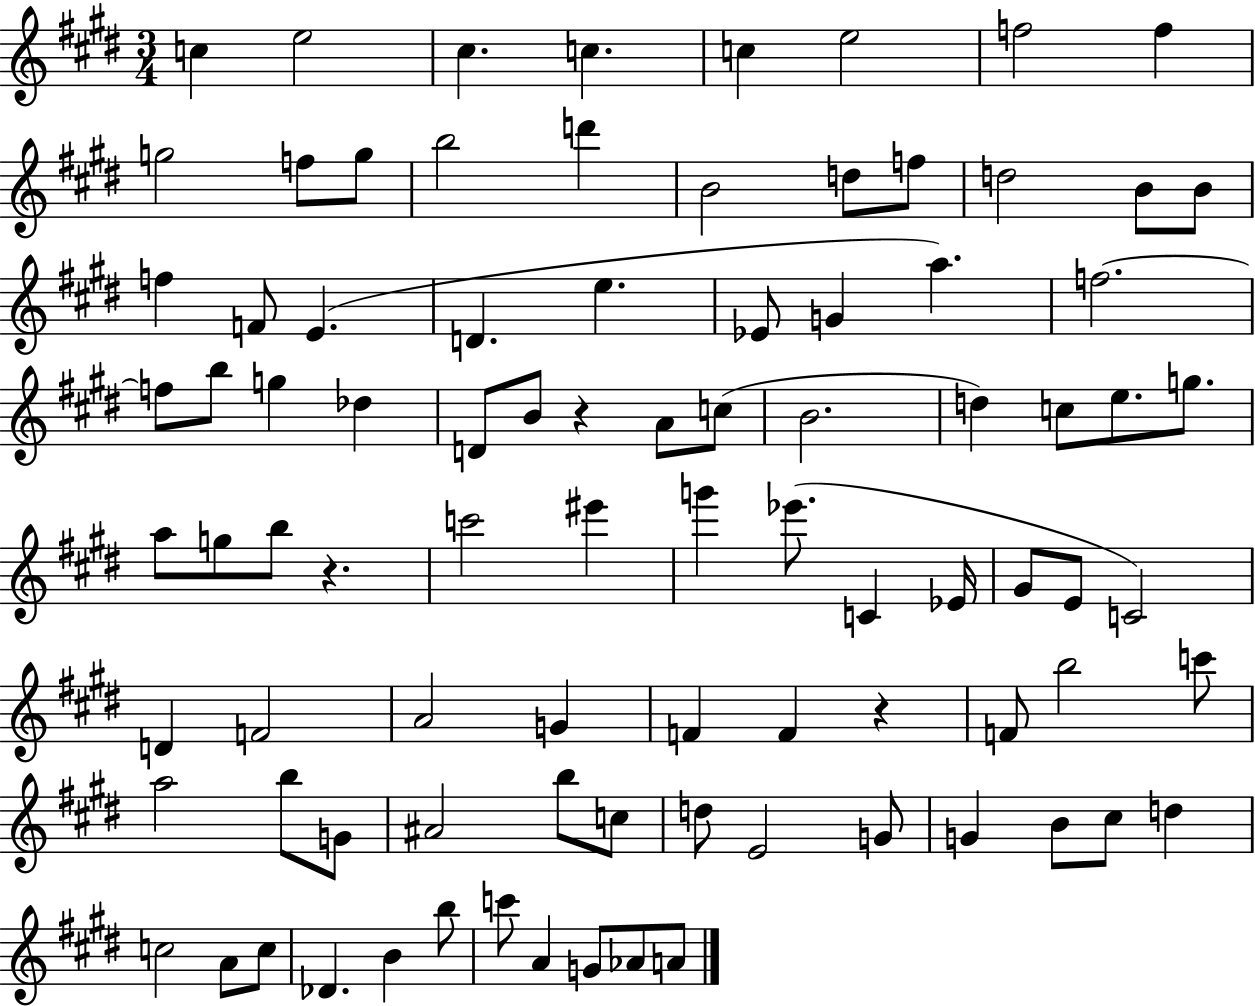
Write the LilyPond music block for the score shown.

{
  \clef treble
  \numericTimeSignature
  \time 3/4
  \key e \major
  c''4 e''2 | cis''4. c''4. | c''4 e''2 | f''2 f''4 | \break g''2 f''8 g''8 | b''2 d'''4 | b'2 d''8 f''8 | d''2 b'8 b'8 | \break f''4 f'8 e'4.( | d'4. e''4. | ees'8 g'4 a''4.) | f''2.~ | \break f''8 b''8 g''4 des''4 | d'8 b'8 r4 a'8 c''8( | b'2. | d''4) c''8 e''8. g''8. | \break a''8 g''8 b''8 r4. | c'''2 eis'''4 | g'''4 ees'''8.( c'4 ees'16 | gis'8 e'8 c'2) | \break d'4 f'2 | a'2 g'4 | f'4 f'4 r4 | f'8 b''2 c'''8 | \break a''2 b''8 g'8 | ais'2 b''8 c''8 | d''8 e'2 g'8 | g'4 b'8 cis''8 d''4 | \break c''2 a'8 c''8 | des'4. b'4 b''8 | c'''8 a'4 g'8 aes'8 a'8 | \bar "|."
}